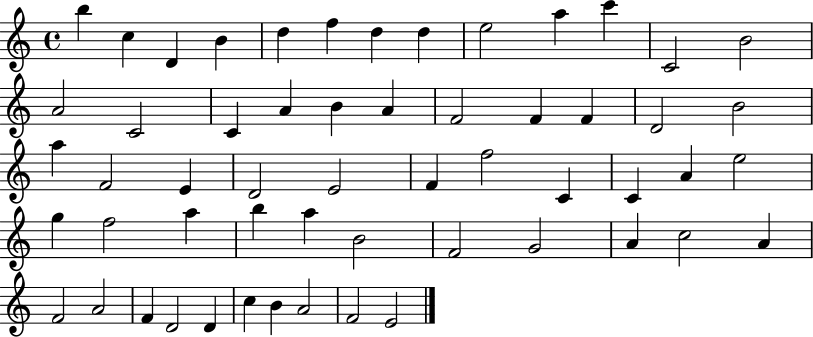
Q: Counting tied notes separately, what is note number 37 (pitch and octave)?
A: F5